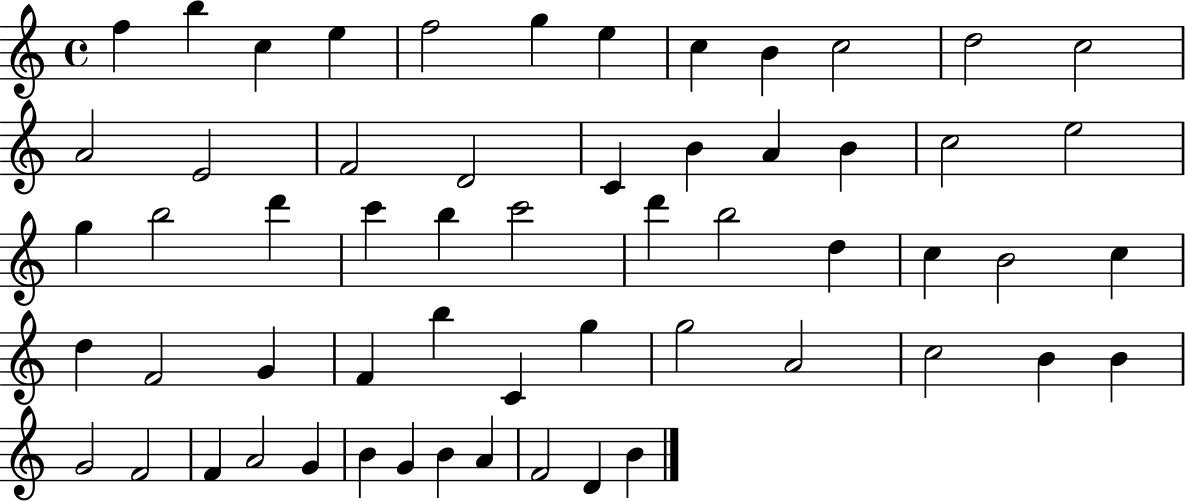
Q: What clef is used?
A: treble